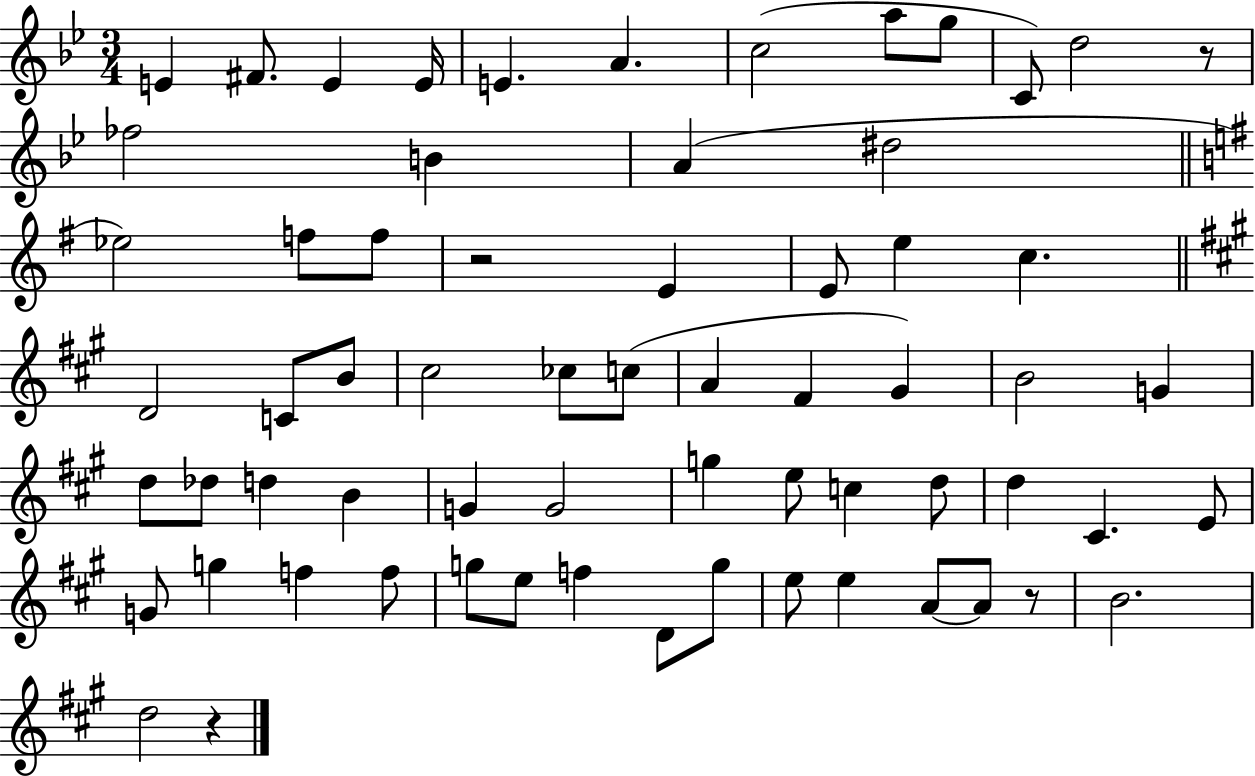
E4/q F#4/e. E4/q E4/s E4/q. A4/q. C5/h A5/e G5/e C4/e D5/h R/e Fb5/h B4/q A4/q D#5/h Eb5/h F5/e F5/e R/h E4/q E4/e E5/q C5/q. D4/h C4/e B4/e C#5/h Cb5/e C5/e A4/q F#4/q G#4/q B4/h G4/q D5/e Db5/e D5/q B4/q G4/q G4/h G5/q E5/e C5/q D5/e D5/q C#4/q. E4/e G4/e G5/q F5/q F5/e G5/e E5/e F5/q D4/e G5/e E5/e E5/q A4/e A4/e R/e B4/h. D5/h R/q